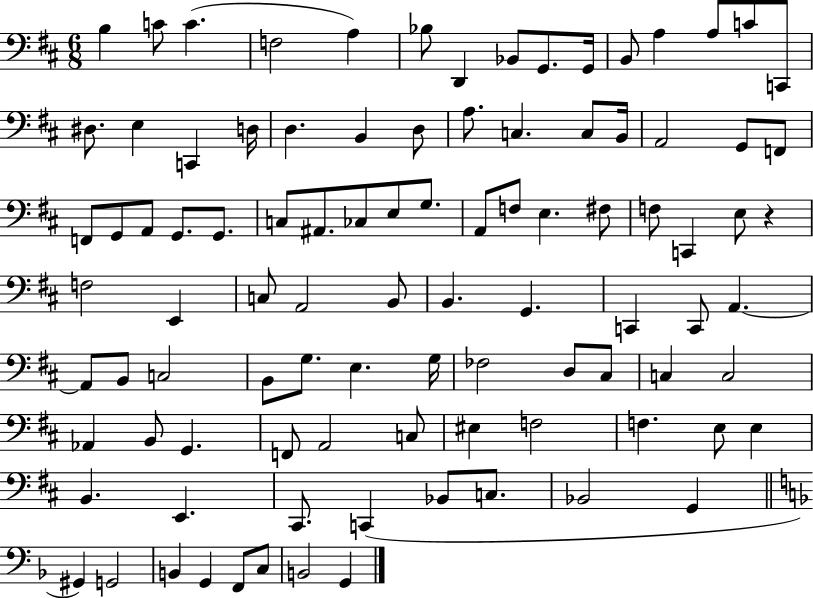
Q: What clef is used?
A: bass